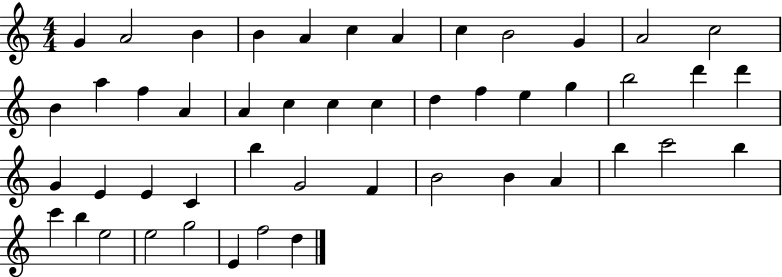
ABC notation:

X:1
T:
M:4/4
L:1/8
K:C
G2 A4 B2 | B2 A2 c2 A2 | c2 B4 G2 | A4 c4 |
B2 a2 f2 A2 | A2 c2 c2 c2 | d2 f2 e2 g2 | b4 d'2 d'2 |
G2 E2 E2 C2 | b2 G4 F2 | B4 B2 A2 | b2 c'4 b2 |
c'2 b2 e4 | e4 g4 | E2 f4 d2 |]